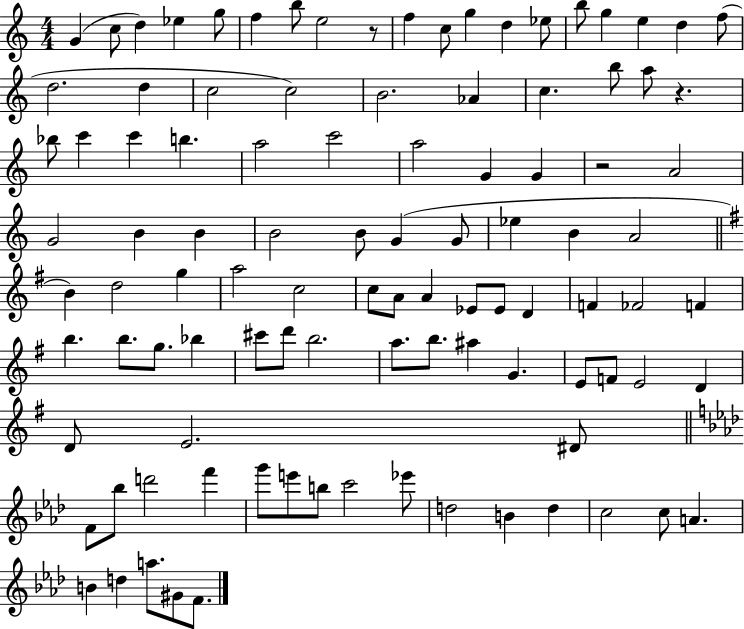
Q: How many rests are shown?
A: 3